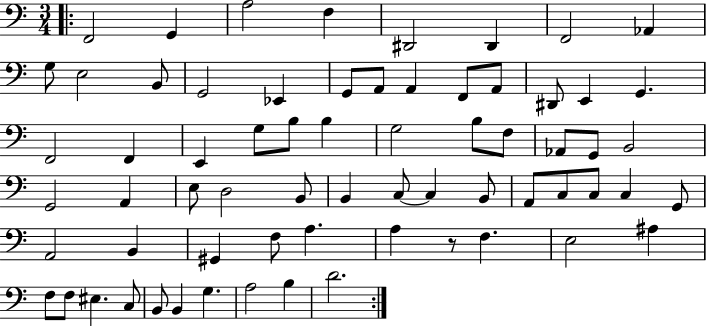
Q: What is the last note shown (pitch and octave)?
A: D4